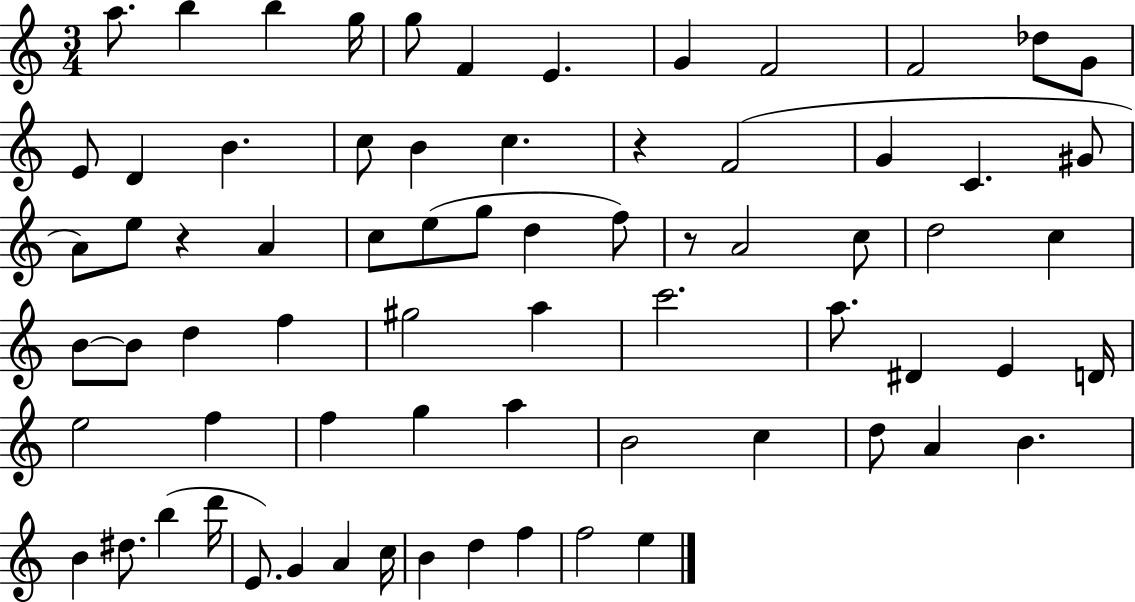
A5/e. B5/q B5/q G5/s G5/e F4/q E4/q. G4/q F4/h F4/h Db5/e G4/e E4/e D4/q B4/q. C5/e B4/q C5/q. R/q F4/h G4/q C4/q. G#4/e A4/e E5/e R/q A4/q C5/e E5/e G5/e D5/q F5/e R/e A4/h C5/e D5/h C5/q B4/e B4/e D5/q F5/q G#5/h A5/q C6/h. A5/e. D#4/q E4/q D4/s E5/h F5/q F5/q G5/q A5/q B4/h C5/q D5/e A4/q B4/q. B4/q D#5/e. B5/q D6/s E4/e. G4/q A4/q C5/s B4/q D5/q F5/q F5/h E5/q